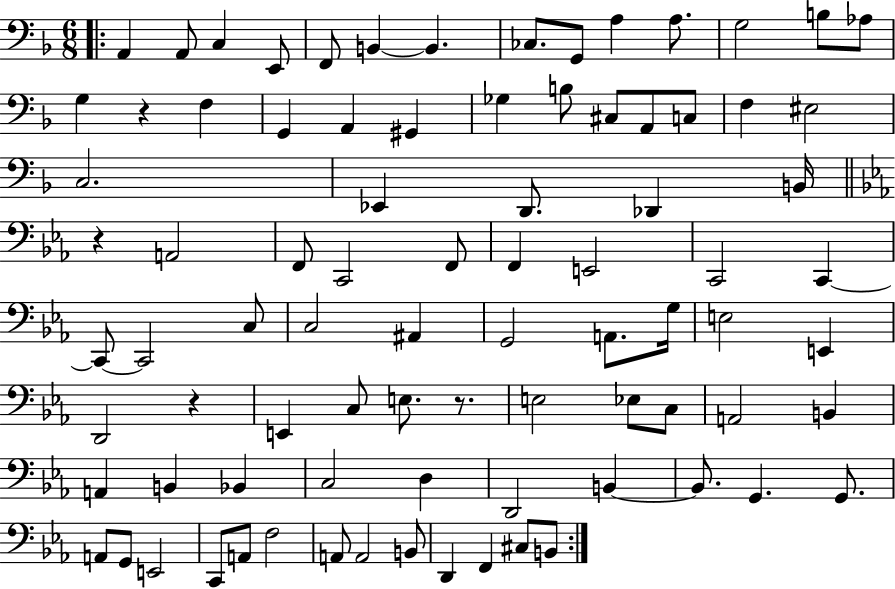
X:1
T:
M:6/8
L:1/8
K:F clef=bass
|: A,,2 A,, C,2 E,, | F,, =B,,2- =B,,3 | _C,3/2 G,, A,2 A,3/2 | G,4 =B, _A, |
G,2 z2 F,2 | G,,2 A,,2 ^G,,2 | _G,2 =B, ^C, A,, =C, | F,2 ^E,4 |
C,6 | _E,,2 D,,3/2 _D,,2 =B,,/2 ||
K:Cm clef=bass
z2 =A,,4 | F,, C,,4 F,, | F,,2 =E,,4 | C,,4 C,,2- |
C,,- C,,4 C, | C,4 ^A,,2 | G,,4 =A,,3/2 G,/2 | =E,4 =E,,2 |
D,,4 z2 | =E,,2 C, =E,3/2 z3/2 | =E,4 _E, C, | =A,,4 =B,,2 |
=A,,2 =B,,2 _B,,2 | C,4 D,2 | D,,4 =B,,2- | =B,,3/2 G,,3 G,,3/2 |
=A,, G,, =E,,4 | C,, =A,, F,4 | =A,, =A,,4 =B,, | D,,2 F,,2 ^C, =B,, :|